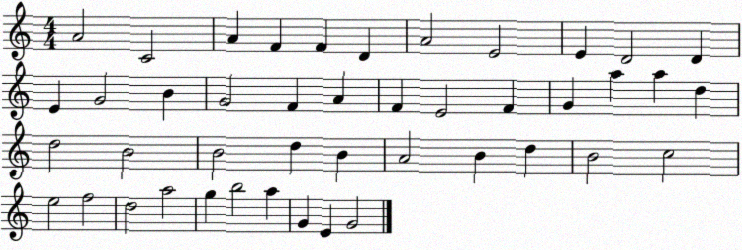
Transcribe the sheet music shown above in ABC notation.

X:1
T:
M:4/4
L:1/8
K:C
A4 C4 | A2 F2 F2 D2 | A4 E4 | E2 D4 D2 |
E2 G4 B2 | G4 F2 A2 | F2 E4 F2 | G2 a2 a2 d2 |
d4 B4 | B4 d2 B2 | A4 B2 d2 | B4 c4 |
e4 f4 | d4 a4 | g2 b4 a2 | G2 E2 G4 |]